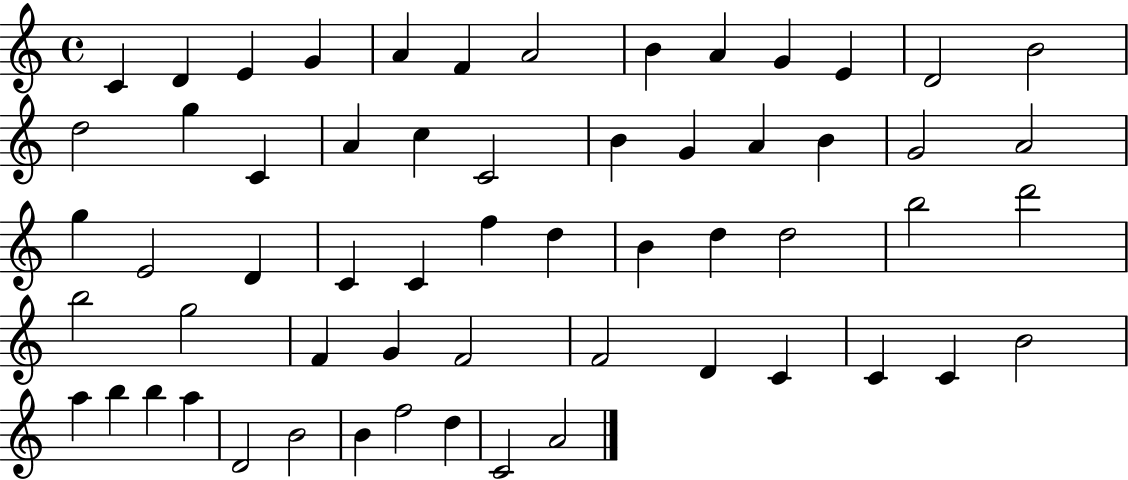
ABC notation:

X:1
T:
M:C
L:1/8
K:C
C2 D2 E2 G2 | A2 F2 A4 | B2 A2 G2 E2 | D4 B4 |
d4 g2 C2 | A2 c2 C4 | B2 G2 A2 B2 | G4 A4 |
g2 E4 D2 | C2 C2 f2 d2 | B2 d2 d4 | b4 d'4 |
b4 g4 | F2 G2 F4 | F4 D2 C2 | C2 C2 B4 |
a2 b2 b2 a2 | D4 B4 | B2 f4 d2 | C4 A4 |]